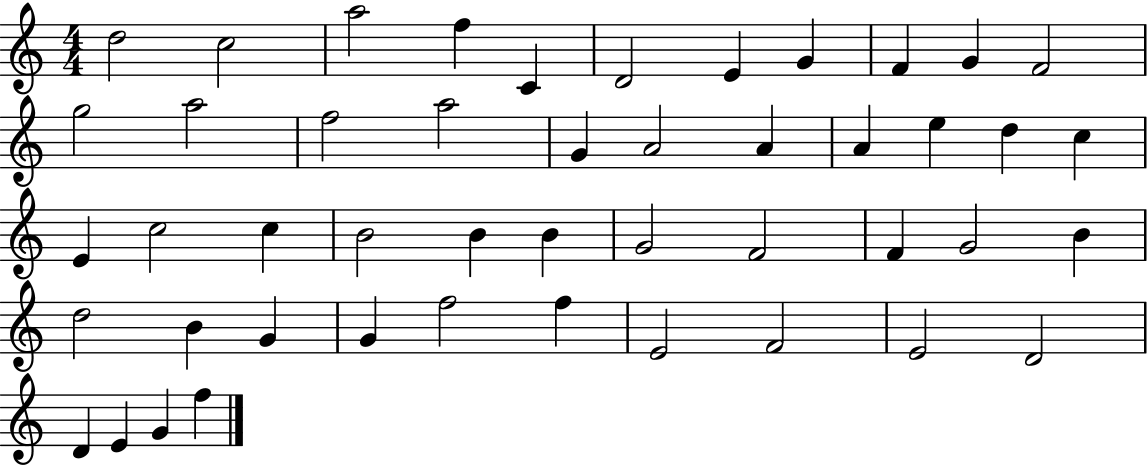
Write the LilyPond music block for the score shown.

{
  \clef treble
  \numericTimeSignature
  \time 4/4
  \key c \major
  d''2 c''2 | a''2 f''4 c'4 | d'2 e'4 g'4 | f'4 g'4 f'2 | \break g''2 a''2 | f''2 a''2 | g'4 a'2 a'4 | a'4 e''4 d''4 c''4 | \break e'4 c''2 c''4 | b'2 b'4 b'4 | g'2 f'2 | f'4 g'2 b'4 | \break d''2 b'4 g'4 | g'4 f''2 f''4 | e'2 f'2 | e'2 d'2 | \break d'4 e'4 g'4 f''4 | \bar "|."
}